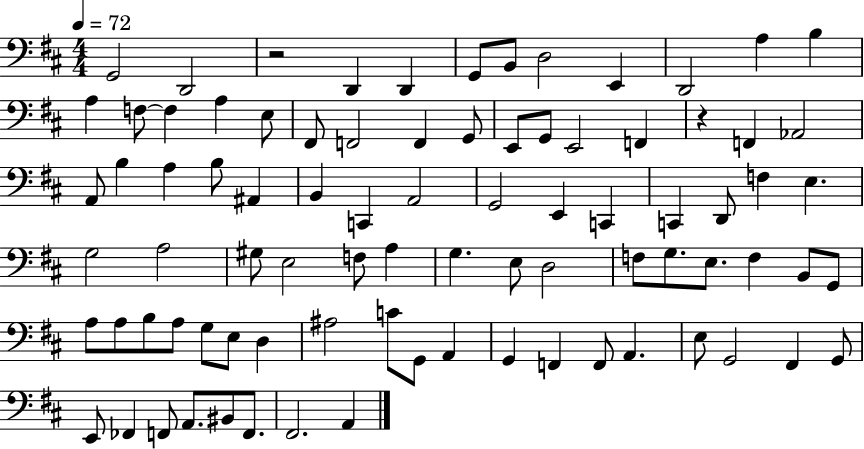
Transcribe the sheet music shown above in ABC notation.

X:1
T:
M:4/4
L:1/8
Q:1/4=72
K:D clef=bass
G,,4 D,,4 | z4 D,,2 D,,2 | G,, B,, D,4 E,,2 | D,,4 A,2 B,2 |
A,2 =F,- =F,2 A,2 E, | F,, =F,,4 =F,,2 G,, | E,, G,, E,,4 =F,,2 | z2 =F,,2 _A,,4 |
A,, B,2 A,2 B, ^A,,2 | B,,2 =C,,2 A,,4 | G,,4 E,,2 =C,,2 | =C,,2 D,, =F,2 E,3 |
G,4 A,4 | ^G, E,4 =F, A,2 | G,3 E, D,4 | =F, G,3/2 E,3/2 =F,2 B,, G,, |
A, A, B, A, G, E, D,2 | ^A,4 =C G,, =A,,2 | G,,2 =F,,2 =F,, A,,3 | E, G,,4 F,,2 G,, |
E,, _F,,2 =F,, A,,3/2 ^B,, =F,,3/2 | F,,6 A,,2 |]